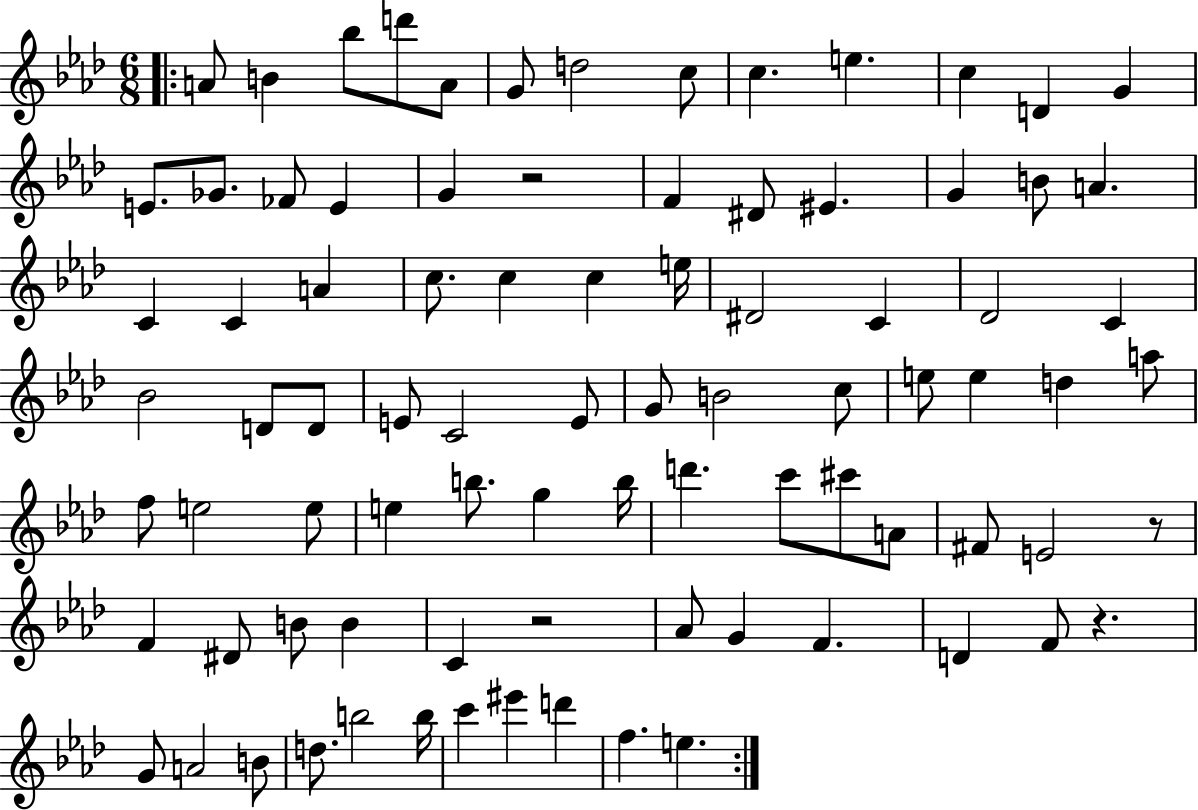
{
  \clef treble
  \numericTimeSignature
  \time 6/8
  \key aes \major
  \repeat volta 2 { \bar ".|:" a'8 b'4 bes''8 d'''8 a'8 | g'8 d''2 c''8 | c''4. e''4. | c''4 d'4 g'4 | \break e'8. ges'8. fes'8 e'4 | g'4 r2 | f'4 dis'8 eis'4. | g'4 b'8 a'4. | \break c'4 c'4 a'4 | c''8. c''4 c''4 e''16 | dis'2 c'4 | des'2 c'4 | \break bes'2 d'8 d'8 | e'8 c'2 e'8 | g'8 b'2 c''8 | e''8 e''4 d''4 a''8 | \break f''8 e''2 e''8 | e''4 b''8. g''4 b''16 | d'''4. c'''8 cis'''8 a'8 | fis'8 e'2 r8 | \break f'4 dis'8 b'8 b'4 | c'4 r2 | aes'8 g'4 f'4. | d'4 f'8 r4. | \break g'8 a'2 b'8 | d''8. b''2 b''16 | c'''4 eis'''4 d'''4 | f''4. e''4. | \break }
}